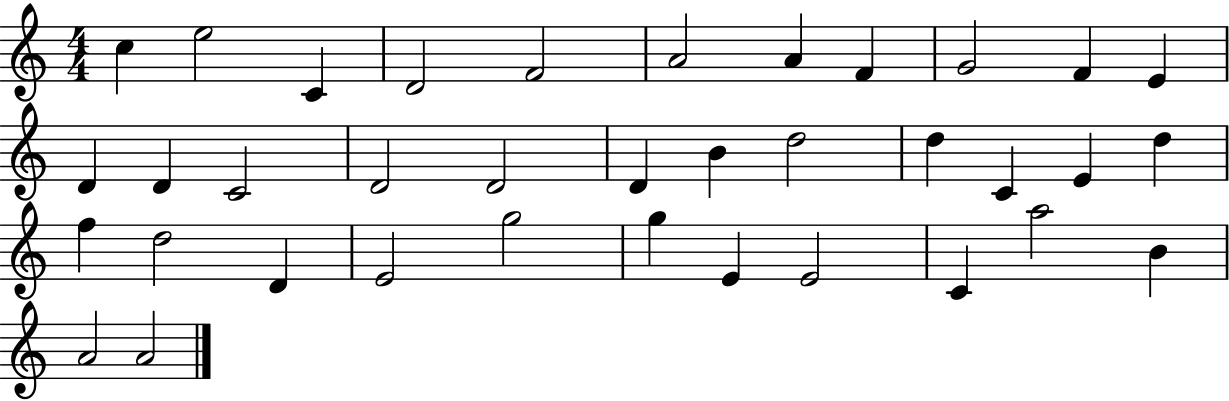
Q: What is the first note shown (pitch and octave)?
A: C5